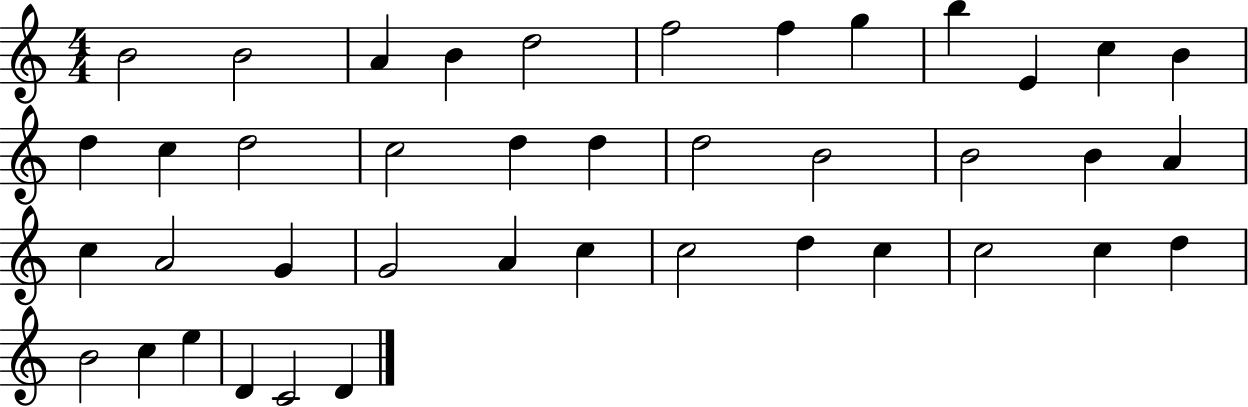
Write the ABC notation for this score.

X:1
T:
M:4/4
L:1/8
K:C
B4 B4 | A2 B2 d4 | f4 f2 g2 | b2 E2 c2 B2 |
d2 c2 d4 | c4 d2 d2 | d4 B4 | B4 B2 A2 |
c2 A4 G2 | G4 A2 c2 | c4 d2 c2 | c4 c2 d2 |
B4 c2 e2 | D2 C4 D2 |]